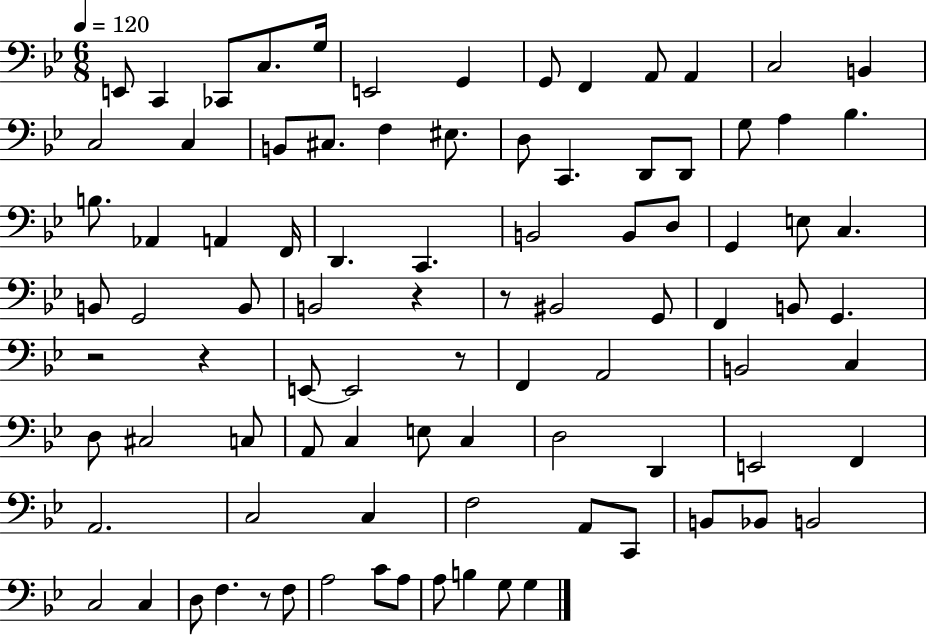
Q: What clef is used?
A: bass